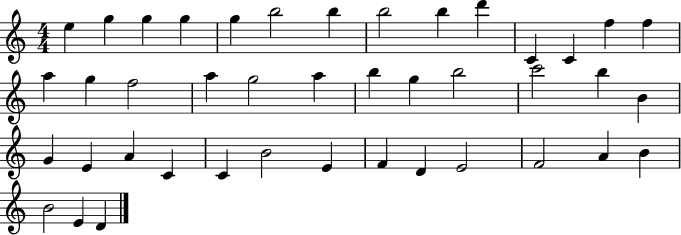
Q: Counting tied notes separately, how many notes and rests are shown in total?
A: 42